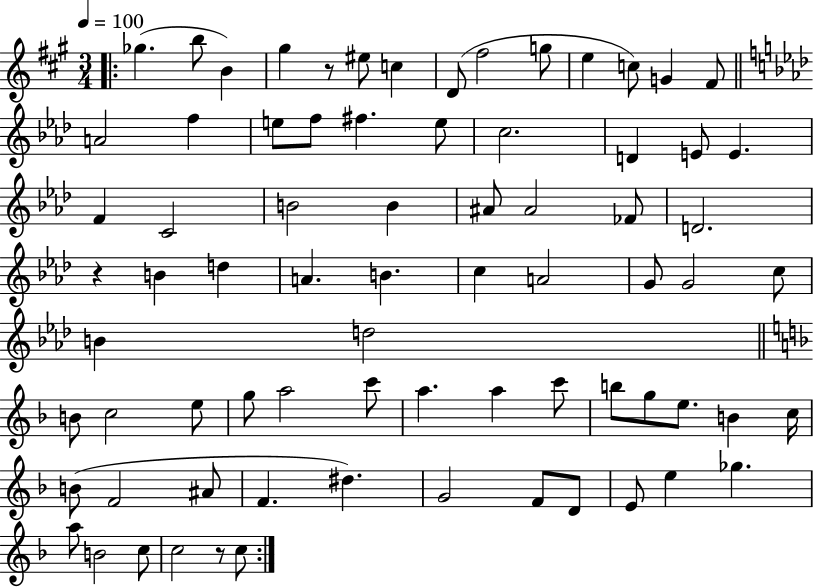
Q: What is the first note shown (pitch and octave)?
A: Gb5